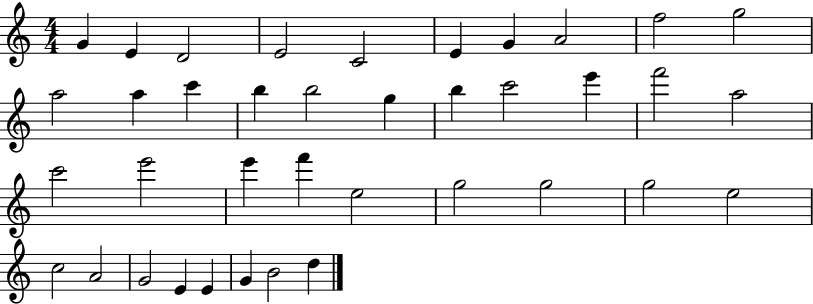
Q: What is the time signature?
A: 4/4